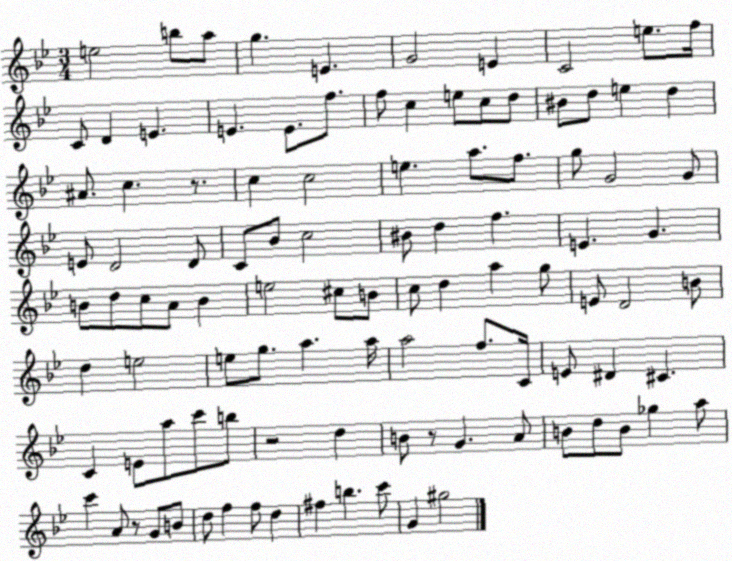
X:1
T:
M:3/4
L:1/8
K:Bb
=e4 =b a | g3 =E3 | G4 =E2 | C4 =e3/2 f/2 |
C D2 =E3 | =E3 =E3/2 f3/2 | f c2 =e c d | ^B d =e2 d2 |
^A3/2 c3 z3/2 | c2 c4 | =e3 a3/2 f3/2 | g G4 G |
=E D4 D | C B c4 | ^B d2 f3 | =E3 G3 |
=B d c A =B2 | =e4 ^c =B | c d2 a2 g | =E D4 =B |
d2 =e4 | =e g3/2 a3 a/2 | a4 f3/2 C/2 | =E ^D2 ^C3 |
C2 =E a c' =b | z4 d2 | =B z G3 A | =B d =B _g2 a |
c'2 A z G =B | d f2 f d2 | ^f2 =b3 c' | G2 ^g4 |]